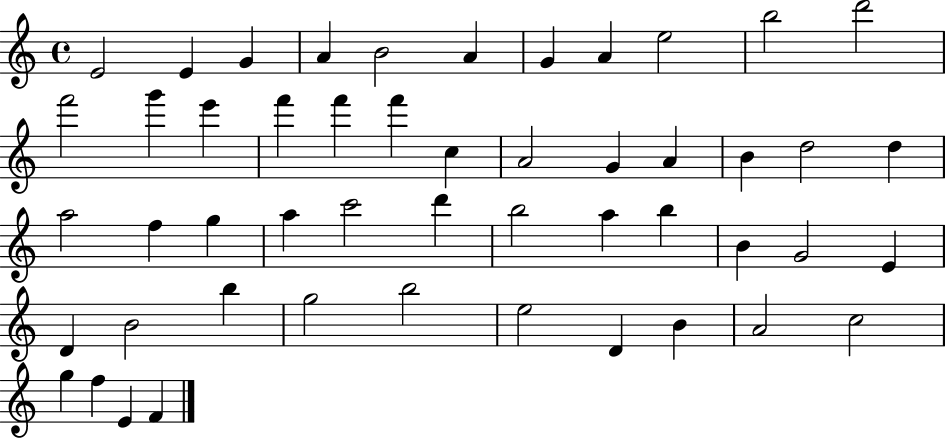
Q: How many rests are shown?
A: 0